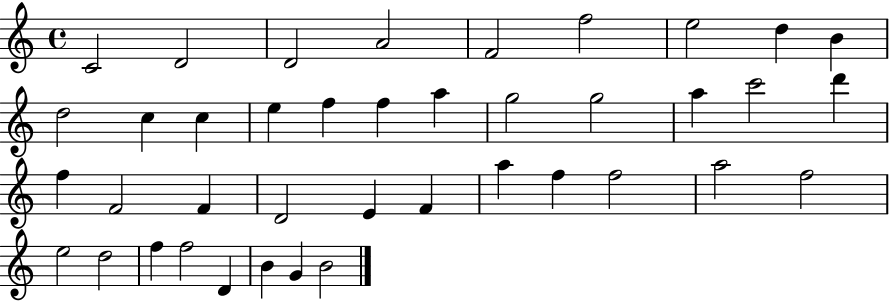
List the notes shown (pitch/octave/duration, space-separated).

C4/h D4/h D4/h A4/h F4/h F5/h E5/h D5/q B4/q D5/h C5/q C5/q E5/q F5/q F5/q A5/q G5/h G5/h A5/q C6/h D6/q F5/q F4/h F4/q D4/h E4/q F4/q A5/q F5/q F5/h A5/h F5/h E5/h D5/h F5/q F5/h D4/q B4/q G4/q B4/h